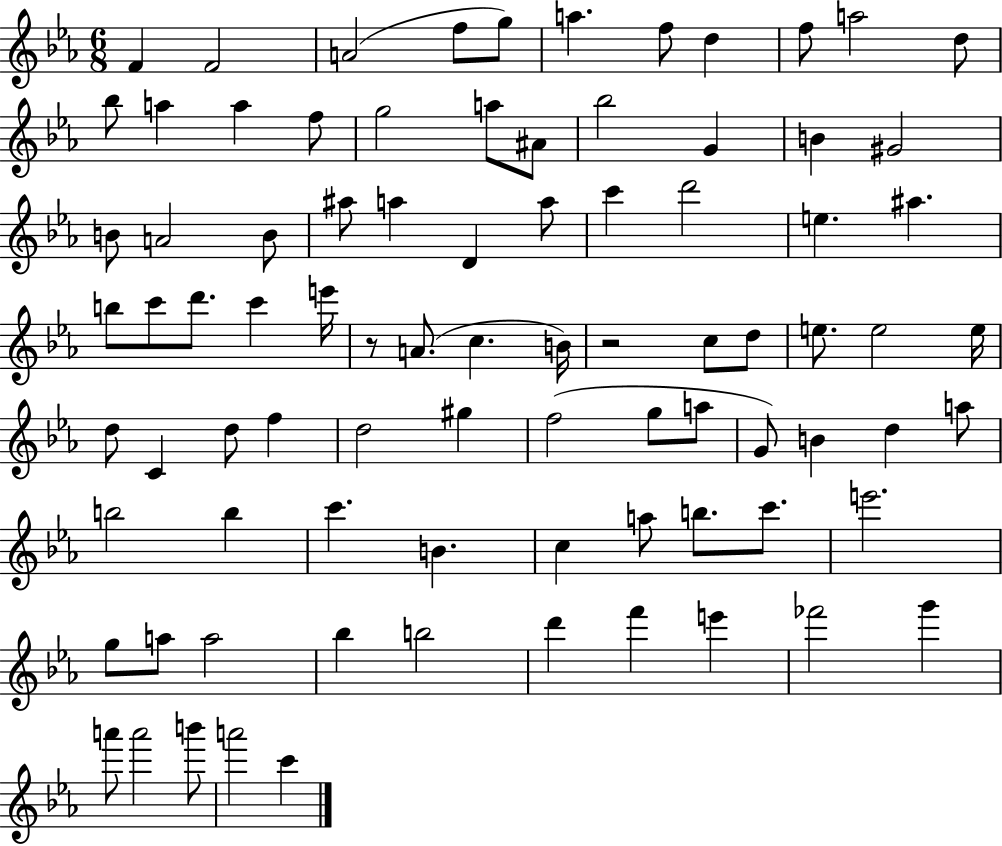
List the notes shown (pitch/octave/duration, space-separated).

F4/q F4/h A4/h F5/e G5/e A5/q. F5/e D5/q F5/e A5/h D5/e Bb5/e A5/q A5/q F5/e G5/h A5/e A#4/e Bb5/h G4/q B4/q G#4/h B4/e A4/h B4/e A#5/e A5/q D4/q A5/e C6/q D6/h E5/q. A#5/q. B5/e C6/e D6/e. C6/q E6/s R/e A4/e. C5/q. B4/s R/h C5/e D5/e E5/e. E5/h E5/s D5/e C4/q D5/e F5/q D5/h G#5/q F5/h G5/e A5/e G4/e B4/q D5/q A5/e B5/h B5/q C6/q. B4/q. C5/q A5/e B5/e. C6/e. E6/h. G5/e A5/e A5/h Bb5/q B5/h D6/q F6/q E6/q Fb6/h G6/q A6/e A6/h B6/e A6/h C6/q